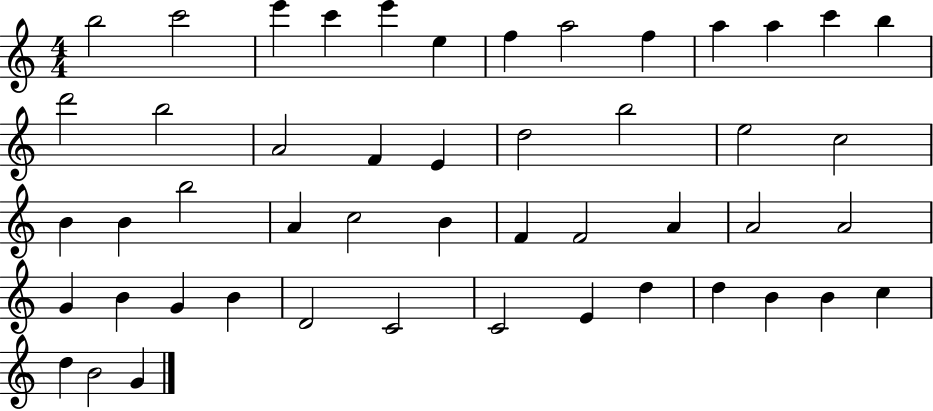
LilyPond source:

{
  \clef treble
  \numericTimeSignature
  \time 4/4
  \key c \major
  b''2 c'''2 | e'''4 c'''4 e'''4 e''4 | f''4 a''2 f''4 | a''4 a''4 c'''4 b''4 | \break d'''2 b''2 | a'2 f'4 e'4 | d''2 b''2 | e''2 c''2 | \break b'4 b'4 b''2 | a'4 c''2 b'4 | f'4 f'2 a'4 | a'2 a'2 | \break g'4 b'4 g'4 b'4 | d'2 c'2 | c'2 e'4 d''4 | d''4 b'4 b'4 c''4 | \break d''4 b'2 g'4 | \bar "|."
}